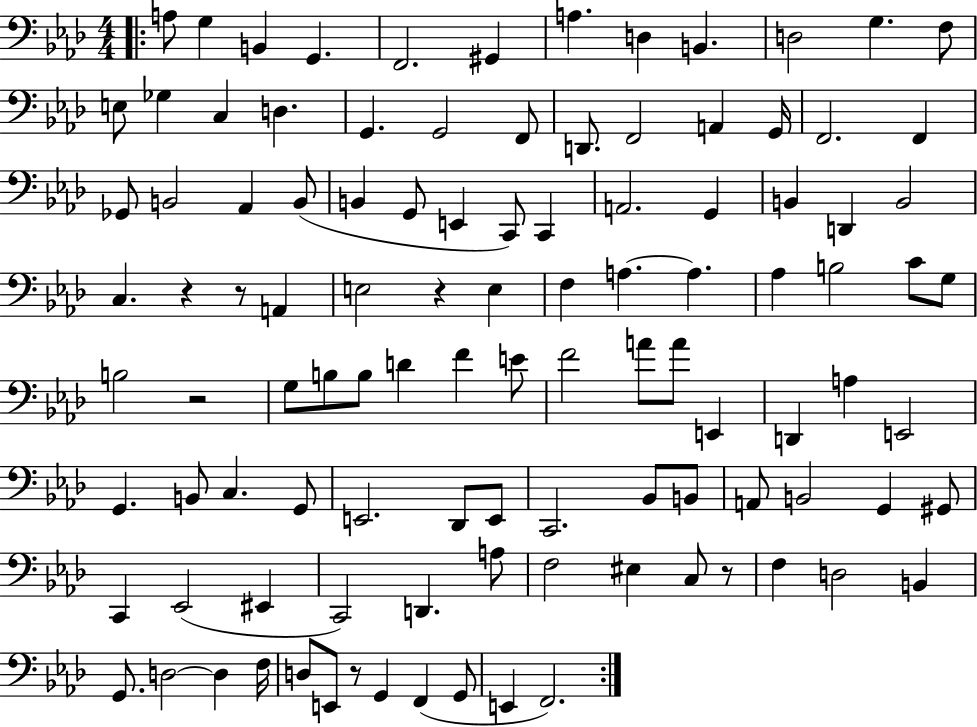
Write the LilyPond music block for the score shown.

{
  \clef bass
  \numericTimeSignature
  \time 4/4
  \key aes \major
  \repeat volta 2 { \bar ".|:" a8 g4 b,4 g,4. | f,2. gis,4 | a4. d4 b,4. | d2 g4. f8 | \break e8 ges4 c4 d4. | g,4. g,2 f,8 | d,8. f,2 a,4 g,16 | f,2. f,4 | \break ges,8 b,2 aes,4 b,8( | b,4 g,8 e,4 c,8) c,4 | a,2. g,4 | b,4 d,4 b,2 | \break c4. r4 r8 a,4 | e2 r4 e4 | f4 a4.~ a4. | aes4 b2 c'8 g8 | \break b2 r2 | g8 b8 b8 d'4 f'4 e'8 | f'2 a'8 a'8 e,4 | d,4 a4 e,2 | \break g,4. b,8 c4. g,8 | e,2. des,8 e,8 | c,2. bes,8 b,8 | a,8 b,2 g,4 gis,8 | \break c,4 ees,2( eis,4 | c,2) d,4. a8 | f2 eis4 c8 r8 | f4 d2 b,4 | \break g,8. d2~ d4 f16 | d8 e,8 r8 g,4 f,4( g,8 | e,4 f,2.) | }
}